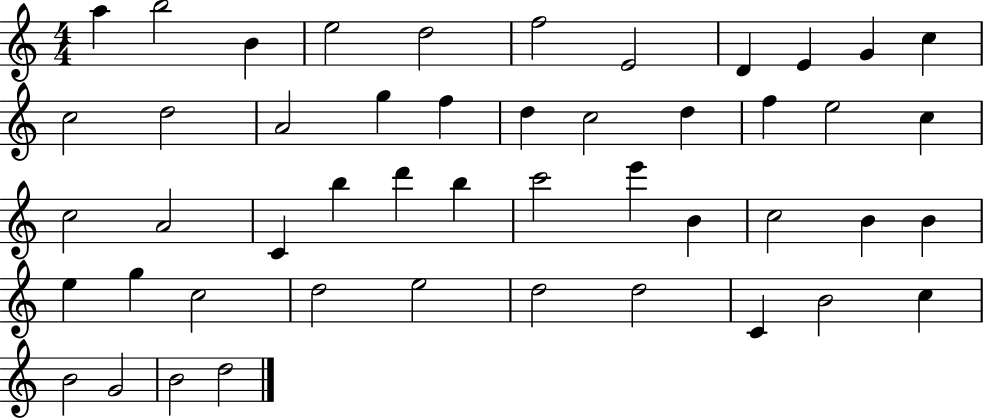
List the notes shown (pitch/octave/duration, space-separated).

A5/q B5/h B4/q E5/h D5/h F5/h E4/h D4/q E4/q G4/q C5/q C5/h D5/h A4/h G5/q F5/q D5/q C5/h D5/q F5/q E5/h C5/q C5/h A4/h C4/q B5/q D6/q B5/q C6/h E6/q B4/q C5/h B4/q B4/q E5/q G5/q C5/h D5/h E5/h D5/h D5/h C4/q B4/h C5/q B4/h G4/h B4/h D5/h